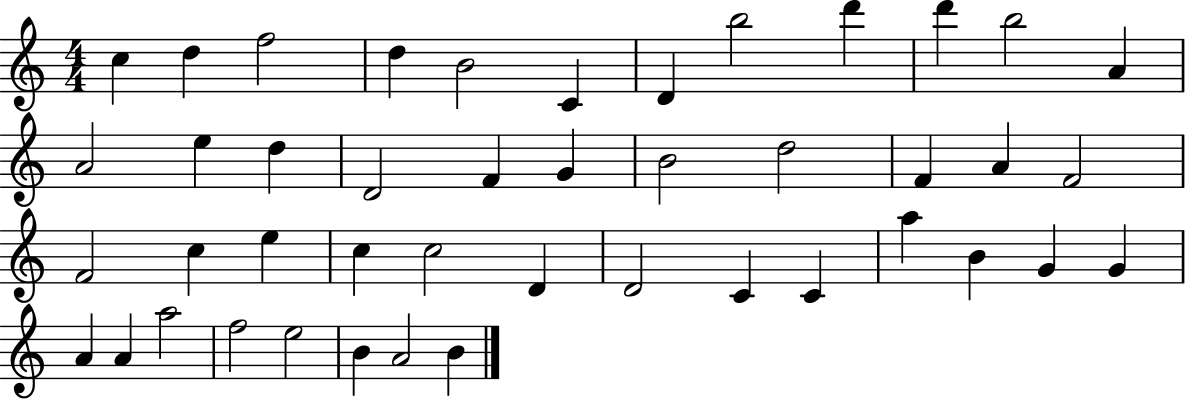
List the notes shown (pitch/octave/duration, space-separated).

C5/q D5/q F5/h D5/q B4/h C4/q D4/q B5/h D6/q D6/q B5/h A4/q A4/h E5/q D5/q D4/h F4/q G4/q B4/h D5/h F4/q A4/q F4/h F4/h C5/q E5/q C5/q C5/h D4/q D4/h C4/q C4/q A5/q B4/q G4/q G4/q A4/q A4/q A5/h F5/h E5/h B4/q A4/h B4/q